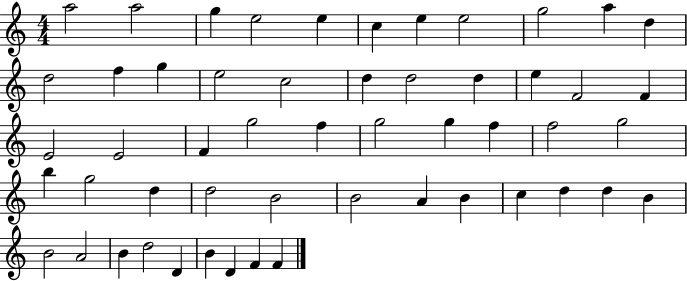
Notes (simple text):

A5/h A5/h G5/q E5/h E5/q C5/q E5/q E5/h G5/h A5/q D5/q D5/h F5/q G5/q E5/h C5/h D5/q D5/h D5/q E5/q F4/h F4/q E4/h E4/h F4/q G5/h F5/q G5/h G5/q F5/q F5/h G5/h B5/q G5/h D5/q D5/h B4/h B4/h A4/q B4/q C5/q D5/q D5/q B4/q B4/h A4/h B4/q D5/h D4/q B4/q D4/q F4/q F4/q